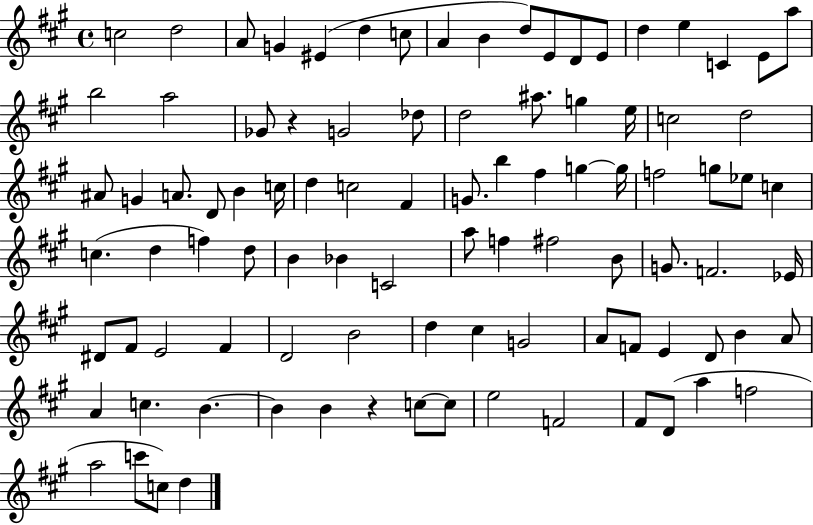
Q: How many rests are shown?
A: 2